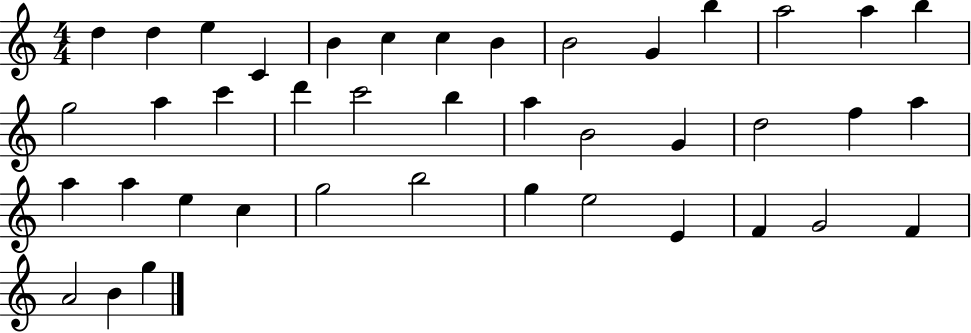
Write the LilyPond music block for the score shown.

{
  \clef treble
  \numericTimeSignature
  \time 4/4
  \key c \major
  d''4 d''4 e''4 c'4 | b'4 c''4 c''4 b'4 | b'2 g'4 b''4 | a''2 a''4 b''4 | \break g''2 a''4 c'''4 | d'''4 c'''2 b''4 | a''4 b'2 g'4 | d''2 f''4 a''4 | \break a''4 a''4 e''4 c''4 | g''2 b''2 | g''4 e''2 e'4 | f'4 g'2 f'4 | \break a'2 b'4 g''4 | \bar "|."
}